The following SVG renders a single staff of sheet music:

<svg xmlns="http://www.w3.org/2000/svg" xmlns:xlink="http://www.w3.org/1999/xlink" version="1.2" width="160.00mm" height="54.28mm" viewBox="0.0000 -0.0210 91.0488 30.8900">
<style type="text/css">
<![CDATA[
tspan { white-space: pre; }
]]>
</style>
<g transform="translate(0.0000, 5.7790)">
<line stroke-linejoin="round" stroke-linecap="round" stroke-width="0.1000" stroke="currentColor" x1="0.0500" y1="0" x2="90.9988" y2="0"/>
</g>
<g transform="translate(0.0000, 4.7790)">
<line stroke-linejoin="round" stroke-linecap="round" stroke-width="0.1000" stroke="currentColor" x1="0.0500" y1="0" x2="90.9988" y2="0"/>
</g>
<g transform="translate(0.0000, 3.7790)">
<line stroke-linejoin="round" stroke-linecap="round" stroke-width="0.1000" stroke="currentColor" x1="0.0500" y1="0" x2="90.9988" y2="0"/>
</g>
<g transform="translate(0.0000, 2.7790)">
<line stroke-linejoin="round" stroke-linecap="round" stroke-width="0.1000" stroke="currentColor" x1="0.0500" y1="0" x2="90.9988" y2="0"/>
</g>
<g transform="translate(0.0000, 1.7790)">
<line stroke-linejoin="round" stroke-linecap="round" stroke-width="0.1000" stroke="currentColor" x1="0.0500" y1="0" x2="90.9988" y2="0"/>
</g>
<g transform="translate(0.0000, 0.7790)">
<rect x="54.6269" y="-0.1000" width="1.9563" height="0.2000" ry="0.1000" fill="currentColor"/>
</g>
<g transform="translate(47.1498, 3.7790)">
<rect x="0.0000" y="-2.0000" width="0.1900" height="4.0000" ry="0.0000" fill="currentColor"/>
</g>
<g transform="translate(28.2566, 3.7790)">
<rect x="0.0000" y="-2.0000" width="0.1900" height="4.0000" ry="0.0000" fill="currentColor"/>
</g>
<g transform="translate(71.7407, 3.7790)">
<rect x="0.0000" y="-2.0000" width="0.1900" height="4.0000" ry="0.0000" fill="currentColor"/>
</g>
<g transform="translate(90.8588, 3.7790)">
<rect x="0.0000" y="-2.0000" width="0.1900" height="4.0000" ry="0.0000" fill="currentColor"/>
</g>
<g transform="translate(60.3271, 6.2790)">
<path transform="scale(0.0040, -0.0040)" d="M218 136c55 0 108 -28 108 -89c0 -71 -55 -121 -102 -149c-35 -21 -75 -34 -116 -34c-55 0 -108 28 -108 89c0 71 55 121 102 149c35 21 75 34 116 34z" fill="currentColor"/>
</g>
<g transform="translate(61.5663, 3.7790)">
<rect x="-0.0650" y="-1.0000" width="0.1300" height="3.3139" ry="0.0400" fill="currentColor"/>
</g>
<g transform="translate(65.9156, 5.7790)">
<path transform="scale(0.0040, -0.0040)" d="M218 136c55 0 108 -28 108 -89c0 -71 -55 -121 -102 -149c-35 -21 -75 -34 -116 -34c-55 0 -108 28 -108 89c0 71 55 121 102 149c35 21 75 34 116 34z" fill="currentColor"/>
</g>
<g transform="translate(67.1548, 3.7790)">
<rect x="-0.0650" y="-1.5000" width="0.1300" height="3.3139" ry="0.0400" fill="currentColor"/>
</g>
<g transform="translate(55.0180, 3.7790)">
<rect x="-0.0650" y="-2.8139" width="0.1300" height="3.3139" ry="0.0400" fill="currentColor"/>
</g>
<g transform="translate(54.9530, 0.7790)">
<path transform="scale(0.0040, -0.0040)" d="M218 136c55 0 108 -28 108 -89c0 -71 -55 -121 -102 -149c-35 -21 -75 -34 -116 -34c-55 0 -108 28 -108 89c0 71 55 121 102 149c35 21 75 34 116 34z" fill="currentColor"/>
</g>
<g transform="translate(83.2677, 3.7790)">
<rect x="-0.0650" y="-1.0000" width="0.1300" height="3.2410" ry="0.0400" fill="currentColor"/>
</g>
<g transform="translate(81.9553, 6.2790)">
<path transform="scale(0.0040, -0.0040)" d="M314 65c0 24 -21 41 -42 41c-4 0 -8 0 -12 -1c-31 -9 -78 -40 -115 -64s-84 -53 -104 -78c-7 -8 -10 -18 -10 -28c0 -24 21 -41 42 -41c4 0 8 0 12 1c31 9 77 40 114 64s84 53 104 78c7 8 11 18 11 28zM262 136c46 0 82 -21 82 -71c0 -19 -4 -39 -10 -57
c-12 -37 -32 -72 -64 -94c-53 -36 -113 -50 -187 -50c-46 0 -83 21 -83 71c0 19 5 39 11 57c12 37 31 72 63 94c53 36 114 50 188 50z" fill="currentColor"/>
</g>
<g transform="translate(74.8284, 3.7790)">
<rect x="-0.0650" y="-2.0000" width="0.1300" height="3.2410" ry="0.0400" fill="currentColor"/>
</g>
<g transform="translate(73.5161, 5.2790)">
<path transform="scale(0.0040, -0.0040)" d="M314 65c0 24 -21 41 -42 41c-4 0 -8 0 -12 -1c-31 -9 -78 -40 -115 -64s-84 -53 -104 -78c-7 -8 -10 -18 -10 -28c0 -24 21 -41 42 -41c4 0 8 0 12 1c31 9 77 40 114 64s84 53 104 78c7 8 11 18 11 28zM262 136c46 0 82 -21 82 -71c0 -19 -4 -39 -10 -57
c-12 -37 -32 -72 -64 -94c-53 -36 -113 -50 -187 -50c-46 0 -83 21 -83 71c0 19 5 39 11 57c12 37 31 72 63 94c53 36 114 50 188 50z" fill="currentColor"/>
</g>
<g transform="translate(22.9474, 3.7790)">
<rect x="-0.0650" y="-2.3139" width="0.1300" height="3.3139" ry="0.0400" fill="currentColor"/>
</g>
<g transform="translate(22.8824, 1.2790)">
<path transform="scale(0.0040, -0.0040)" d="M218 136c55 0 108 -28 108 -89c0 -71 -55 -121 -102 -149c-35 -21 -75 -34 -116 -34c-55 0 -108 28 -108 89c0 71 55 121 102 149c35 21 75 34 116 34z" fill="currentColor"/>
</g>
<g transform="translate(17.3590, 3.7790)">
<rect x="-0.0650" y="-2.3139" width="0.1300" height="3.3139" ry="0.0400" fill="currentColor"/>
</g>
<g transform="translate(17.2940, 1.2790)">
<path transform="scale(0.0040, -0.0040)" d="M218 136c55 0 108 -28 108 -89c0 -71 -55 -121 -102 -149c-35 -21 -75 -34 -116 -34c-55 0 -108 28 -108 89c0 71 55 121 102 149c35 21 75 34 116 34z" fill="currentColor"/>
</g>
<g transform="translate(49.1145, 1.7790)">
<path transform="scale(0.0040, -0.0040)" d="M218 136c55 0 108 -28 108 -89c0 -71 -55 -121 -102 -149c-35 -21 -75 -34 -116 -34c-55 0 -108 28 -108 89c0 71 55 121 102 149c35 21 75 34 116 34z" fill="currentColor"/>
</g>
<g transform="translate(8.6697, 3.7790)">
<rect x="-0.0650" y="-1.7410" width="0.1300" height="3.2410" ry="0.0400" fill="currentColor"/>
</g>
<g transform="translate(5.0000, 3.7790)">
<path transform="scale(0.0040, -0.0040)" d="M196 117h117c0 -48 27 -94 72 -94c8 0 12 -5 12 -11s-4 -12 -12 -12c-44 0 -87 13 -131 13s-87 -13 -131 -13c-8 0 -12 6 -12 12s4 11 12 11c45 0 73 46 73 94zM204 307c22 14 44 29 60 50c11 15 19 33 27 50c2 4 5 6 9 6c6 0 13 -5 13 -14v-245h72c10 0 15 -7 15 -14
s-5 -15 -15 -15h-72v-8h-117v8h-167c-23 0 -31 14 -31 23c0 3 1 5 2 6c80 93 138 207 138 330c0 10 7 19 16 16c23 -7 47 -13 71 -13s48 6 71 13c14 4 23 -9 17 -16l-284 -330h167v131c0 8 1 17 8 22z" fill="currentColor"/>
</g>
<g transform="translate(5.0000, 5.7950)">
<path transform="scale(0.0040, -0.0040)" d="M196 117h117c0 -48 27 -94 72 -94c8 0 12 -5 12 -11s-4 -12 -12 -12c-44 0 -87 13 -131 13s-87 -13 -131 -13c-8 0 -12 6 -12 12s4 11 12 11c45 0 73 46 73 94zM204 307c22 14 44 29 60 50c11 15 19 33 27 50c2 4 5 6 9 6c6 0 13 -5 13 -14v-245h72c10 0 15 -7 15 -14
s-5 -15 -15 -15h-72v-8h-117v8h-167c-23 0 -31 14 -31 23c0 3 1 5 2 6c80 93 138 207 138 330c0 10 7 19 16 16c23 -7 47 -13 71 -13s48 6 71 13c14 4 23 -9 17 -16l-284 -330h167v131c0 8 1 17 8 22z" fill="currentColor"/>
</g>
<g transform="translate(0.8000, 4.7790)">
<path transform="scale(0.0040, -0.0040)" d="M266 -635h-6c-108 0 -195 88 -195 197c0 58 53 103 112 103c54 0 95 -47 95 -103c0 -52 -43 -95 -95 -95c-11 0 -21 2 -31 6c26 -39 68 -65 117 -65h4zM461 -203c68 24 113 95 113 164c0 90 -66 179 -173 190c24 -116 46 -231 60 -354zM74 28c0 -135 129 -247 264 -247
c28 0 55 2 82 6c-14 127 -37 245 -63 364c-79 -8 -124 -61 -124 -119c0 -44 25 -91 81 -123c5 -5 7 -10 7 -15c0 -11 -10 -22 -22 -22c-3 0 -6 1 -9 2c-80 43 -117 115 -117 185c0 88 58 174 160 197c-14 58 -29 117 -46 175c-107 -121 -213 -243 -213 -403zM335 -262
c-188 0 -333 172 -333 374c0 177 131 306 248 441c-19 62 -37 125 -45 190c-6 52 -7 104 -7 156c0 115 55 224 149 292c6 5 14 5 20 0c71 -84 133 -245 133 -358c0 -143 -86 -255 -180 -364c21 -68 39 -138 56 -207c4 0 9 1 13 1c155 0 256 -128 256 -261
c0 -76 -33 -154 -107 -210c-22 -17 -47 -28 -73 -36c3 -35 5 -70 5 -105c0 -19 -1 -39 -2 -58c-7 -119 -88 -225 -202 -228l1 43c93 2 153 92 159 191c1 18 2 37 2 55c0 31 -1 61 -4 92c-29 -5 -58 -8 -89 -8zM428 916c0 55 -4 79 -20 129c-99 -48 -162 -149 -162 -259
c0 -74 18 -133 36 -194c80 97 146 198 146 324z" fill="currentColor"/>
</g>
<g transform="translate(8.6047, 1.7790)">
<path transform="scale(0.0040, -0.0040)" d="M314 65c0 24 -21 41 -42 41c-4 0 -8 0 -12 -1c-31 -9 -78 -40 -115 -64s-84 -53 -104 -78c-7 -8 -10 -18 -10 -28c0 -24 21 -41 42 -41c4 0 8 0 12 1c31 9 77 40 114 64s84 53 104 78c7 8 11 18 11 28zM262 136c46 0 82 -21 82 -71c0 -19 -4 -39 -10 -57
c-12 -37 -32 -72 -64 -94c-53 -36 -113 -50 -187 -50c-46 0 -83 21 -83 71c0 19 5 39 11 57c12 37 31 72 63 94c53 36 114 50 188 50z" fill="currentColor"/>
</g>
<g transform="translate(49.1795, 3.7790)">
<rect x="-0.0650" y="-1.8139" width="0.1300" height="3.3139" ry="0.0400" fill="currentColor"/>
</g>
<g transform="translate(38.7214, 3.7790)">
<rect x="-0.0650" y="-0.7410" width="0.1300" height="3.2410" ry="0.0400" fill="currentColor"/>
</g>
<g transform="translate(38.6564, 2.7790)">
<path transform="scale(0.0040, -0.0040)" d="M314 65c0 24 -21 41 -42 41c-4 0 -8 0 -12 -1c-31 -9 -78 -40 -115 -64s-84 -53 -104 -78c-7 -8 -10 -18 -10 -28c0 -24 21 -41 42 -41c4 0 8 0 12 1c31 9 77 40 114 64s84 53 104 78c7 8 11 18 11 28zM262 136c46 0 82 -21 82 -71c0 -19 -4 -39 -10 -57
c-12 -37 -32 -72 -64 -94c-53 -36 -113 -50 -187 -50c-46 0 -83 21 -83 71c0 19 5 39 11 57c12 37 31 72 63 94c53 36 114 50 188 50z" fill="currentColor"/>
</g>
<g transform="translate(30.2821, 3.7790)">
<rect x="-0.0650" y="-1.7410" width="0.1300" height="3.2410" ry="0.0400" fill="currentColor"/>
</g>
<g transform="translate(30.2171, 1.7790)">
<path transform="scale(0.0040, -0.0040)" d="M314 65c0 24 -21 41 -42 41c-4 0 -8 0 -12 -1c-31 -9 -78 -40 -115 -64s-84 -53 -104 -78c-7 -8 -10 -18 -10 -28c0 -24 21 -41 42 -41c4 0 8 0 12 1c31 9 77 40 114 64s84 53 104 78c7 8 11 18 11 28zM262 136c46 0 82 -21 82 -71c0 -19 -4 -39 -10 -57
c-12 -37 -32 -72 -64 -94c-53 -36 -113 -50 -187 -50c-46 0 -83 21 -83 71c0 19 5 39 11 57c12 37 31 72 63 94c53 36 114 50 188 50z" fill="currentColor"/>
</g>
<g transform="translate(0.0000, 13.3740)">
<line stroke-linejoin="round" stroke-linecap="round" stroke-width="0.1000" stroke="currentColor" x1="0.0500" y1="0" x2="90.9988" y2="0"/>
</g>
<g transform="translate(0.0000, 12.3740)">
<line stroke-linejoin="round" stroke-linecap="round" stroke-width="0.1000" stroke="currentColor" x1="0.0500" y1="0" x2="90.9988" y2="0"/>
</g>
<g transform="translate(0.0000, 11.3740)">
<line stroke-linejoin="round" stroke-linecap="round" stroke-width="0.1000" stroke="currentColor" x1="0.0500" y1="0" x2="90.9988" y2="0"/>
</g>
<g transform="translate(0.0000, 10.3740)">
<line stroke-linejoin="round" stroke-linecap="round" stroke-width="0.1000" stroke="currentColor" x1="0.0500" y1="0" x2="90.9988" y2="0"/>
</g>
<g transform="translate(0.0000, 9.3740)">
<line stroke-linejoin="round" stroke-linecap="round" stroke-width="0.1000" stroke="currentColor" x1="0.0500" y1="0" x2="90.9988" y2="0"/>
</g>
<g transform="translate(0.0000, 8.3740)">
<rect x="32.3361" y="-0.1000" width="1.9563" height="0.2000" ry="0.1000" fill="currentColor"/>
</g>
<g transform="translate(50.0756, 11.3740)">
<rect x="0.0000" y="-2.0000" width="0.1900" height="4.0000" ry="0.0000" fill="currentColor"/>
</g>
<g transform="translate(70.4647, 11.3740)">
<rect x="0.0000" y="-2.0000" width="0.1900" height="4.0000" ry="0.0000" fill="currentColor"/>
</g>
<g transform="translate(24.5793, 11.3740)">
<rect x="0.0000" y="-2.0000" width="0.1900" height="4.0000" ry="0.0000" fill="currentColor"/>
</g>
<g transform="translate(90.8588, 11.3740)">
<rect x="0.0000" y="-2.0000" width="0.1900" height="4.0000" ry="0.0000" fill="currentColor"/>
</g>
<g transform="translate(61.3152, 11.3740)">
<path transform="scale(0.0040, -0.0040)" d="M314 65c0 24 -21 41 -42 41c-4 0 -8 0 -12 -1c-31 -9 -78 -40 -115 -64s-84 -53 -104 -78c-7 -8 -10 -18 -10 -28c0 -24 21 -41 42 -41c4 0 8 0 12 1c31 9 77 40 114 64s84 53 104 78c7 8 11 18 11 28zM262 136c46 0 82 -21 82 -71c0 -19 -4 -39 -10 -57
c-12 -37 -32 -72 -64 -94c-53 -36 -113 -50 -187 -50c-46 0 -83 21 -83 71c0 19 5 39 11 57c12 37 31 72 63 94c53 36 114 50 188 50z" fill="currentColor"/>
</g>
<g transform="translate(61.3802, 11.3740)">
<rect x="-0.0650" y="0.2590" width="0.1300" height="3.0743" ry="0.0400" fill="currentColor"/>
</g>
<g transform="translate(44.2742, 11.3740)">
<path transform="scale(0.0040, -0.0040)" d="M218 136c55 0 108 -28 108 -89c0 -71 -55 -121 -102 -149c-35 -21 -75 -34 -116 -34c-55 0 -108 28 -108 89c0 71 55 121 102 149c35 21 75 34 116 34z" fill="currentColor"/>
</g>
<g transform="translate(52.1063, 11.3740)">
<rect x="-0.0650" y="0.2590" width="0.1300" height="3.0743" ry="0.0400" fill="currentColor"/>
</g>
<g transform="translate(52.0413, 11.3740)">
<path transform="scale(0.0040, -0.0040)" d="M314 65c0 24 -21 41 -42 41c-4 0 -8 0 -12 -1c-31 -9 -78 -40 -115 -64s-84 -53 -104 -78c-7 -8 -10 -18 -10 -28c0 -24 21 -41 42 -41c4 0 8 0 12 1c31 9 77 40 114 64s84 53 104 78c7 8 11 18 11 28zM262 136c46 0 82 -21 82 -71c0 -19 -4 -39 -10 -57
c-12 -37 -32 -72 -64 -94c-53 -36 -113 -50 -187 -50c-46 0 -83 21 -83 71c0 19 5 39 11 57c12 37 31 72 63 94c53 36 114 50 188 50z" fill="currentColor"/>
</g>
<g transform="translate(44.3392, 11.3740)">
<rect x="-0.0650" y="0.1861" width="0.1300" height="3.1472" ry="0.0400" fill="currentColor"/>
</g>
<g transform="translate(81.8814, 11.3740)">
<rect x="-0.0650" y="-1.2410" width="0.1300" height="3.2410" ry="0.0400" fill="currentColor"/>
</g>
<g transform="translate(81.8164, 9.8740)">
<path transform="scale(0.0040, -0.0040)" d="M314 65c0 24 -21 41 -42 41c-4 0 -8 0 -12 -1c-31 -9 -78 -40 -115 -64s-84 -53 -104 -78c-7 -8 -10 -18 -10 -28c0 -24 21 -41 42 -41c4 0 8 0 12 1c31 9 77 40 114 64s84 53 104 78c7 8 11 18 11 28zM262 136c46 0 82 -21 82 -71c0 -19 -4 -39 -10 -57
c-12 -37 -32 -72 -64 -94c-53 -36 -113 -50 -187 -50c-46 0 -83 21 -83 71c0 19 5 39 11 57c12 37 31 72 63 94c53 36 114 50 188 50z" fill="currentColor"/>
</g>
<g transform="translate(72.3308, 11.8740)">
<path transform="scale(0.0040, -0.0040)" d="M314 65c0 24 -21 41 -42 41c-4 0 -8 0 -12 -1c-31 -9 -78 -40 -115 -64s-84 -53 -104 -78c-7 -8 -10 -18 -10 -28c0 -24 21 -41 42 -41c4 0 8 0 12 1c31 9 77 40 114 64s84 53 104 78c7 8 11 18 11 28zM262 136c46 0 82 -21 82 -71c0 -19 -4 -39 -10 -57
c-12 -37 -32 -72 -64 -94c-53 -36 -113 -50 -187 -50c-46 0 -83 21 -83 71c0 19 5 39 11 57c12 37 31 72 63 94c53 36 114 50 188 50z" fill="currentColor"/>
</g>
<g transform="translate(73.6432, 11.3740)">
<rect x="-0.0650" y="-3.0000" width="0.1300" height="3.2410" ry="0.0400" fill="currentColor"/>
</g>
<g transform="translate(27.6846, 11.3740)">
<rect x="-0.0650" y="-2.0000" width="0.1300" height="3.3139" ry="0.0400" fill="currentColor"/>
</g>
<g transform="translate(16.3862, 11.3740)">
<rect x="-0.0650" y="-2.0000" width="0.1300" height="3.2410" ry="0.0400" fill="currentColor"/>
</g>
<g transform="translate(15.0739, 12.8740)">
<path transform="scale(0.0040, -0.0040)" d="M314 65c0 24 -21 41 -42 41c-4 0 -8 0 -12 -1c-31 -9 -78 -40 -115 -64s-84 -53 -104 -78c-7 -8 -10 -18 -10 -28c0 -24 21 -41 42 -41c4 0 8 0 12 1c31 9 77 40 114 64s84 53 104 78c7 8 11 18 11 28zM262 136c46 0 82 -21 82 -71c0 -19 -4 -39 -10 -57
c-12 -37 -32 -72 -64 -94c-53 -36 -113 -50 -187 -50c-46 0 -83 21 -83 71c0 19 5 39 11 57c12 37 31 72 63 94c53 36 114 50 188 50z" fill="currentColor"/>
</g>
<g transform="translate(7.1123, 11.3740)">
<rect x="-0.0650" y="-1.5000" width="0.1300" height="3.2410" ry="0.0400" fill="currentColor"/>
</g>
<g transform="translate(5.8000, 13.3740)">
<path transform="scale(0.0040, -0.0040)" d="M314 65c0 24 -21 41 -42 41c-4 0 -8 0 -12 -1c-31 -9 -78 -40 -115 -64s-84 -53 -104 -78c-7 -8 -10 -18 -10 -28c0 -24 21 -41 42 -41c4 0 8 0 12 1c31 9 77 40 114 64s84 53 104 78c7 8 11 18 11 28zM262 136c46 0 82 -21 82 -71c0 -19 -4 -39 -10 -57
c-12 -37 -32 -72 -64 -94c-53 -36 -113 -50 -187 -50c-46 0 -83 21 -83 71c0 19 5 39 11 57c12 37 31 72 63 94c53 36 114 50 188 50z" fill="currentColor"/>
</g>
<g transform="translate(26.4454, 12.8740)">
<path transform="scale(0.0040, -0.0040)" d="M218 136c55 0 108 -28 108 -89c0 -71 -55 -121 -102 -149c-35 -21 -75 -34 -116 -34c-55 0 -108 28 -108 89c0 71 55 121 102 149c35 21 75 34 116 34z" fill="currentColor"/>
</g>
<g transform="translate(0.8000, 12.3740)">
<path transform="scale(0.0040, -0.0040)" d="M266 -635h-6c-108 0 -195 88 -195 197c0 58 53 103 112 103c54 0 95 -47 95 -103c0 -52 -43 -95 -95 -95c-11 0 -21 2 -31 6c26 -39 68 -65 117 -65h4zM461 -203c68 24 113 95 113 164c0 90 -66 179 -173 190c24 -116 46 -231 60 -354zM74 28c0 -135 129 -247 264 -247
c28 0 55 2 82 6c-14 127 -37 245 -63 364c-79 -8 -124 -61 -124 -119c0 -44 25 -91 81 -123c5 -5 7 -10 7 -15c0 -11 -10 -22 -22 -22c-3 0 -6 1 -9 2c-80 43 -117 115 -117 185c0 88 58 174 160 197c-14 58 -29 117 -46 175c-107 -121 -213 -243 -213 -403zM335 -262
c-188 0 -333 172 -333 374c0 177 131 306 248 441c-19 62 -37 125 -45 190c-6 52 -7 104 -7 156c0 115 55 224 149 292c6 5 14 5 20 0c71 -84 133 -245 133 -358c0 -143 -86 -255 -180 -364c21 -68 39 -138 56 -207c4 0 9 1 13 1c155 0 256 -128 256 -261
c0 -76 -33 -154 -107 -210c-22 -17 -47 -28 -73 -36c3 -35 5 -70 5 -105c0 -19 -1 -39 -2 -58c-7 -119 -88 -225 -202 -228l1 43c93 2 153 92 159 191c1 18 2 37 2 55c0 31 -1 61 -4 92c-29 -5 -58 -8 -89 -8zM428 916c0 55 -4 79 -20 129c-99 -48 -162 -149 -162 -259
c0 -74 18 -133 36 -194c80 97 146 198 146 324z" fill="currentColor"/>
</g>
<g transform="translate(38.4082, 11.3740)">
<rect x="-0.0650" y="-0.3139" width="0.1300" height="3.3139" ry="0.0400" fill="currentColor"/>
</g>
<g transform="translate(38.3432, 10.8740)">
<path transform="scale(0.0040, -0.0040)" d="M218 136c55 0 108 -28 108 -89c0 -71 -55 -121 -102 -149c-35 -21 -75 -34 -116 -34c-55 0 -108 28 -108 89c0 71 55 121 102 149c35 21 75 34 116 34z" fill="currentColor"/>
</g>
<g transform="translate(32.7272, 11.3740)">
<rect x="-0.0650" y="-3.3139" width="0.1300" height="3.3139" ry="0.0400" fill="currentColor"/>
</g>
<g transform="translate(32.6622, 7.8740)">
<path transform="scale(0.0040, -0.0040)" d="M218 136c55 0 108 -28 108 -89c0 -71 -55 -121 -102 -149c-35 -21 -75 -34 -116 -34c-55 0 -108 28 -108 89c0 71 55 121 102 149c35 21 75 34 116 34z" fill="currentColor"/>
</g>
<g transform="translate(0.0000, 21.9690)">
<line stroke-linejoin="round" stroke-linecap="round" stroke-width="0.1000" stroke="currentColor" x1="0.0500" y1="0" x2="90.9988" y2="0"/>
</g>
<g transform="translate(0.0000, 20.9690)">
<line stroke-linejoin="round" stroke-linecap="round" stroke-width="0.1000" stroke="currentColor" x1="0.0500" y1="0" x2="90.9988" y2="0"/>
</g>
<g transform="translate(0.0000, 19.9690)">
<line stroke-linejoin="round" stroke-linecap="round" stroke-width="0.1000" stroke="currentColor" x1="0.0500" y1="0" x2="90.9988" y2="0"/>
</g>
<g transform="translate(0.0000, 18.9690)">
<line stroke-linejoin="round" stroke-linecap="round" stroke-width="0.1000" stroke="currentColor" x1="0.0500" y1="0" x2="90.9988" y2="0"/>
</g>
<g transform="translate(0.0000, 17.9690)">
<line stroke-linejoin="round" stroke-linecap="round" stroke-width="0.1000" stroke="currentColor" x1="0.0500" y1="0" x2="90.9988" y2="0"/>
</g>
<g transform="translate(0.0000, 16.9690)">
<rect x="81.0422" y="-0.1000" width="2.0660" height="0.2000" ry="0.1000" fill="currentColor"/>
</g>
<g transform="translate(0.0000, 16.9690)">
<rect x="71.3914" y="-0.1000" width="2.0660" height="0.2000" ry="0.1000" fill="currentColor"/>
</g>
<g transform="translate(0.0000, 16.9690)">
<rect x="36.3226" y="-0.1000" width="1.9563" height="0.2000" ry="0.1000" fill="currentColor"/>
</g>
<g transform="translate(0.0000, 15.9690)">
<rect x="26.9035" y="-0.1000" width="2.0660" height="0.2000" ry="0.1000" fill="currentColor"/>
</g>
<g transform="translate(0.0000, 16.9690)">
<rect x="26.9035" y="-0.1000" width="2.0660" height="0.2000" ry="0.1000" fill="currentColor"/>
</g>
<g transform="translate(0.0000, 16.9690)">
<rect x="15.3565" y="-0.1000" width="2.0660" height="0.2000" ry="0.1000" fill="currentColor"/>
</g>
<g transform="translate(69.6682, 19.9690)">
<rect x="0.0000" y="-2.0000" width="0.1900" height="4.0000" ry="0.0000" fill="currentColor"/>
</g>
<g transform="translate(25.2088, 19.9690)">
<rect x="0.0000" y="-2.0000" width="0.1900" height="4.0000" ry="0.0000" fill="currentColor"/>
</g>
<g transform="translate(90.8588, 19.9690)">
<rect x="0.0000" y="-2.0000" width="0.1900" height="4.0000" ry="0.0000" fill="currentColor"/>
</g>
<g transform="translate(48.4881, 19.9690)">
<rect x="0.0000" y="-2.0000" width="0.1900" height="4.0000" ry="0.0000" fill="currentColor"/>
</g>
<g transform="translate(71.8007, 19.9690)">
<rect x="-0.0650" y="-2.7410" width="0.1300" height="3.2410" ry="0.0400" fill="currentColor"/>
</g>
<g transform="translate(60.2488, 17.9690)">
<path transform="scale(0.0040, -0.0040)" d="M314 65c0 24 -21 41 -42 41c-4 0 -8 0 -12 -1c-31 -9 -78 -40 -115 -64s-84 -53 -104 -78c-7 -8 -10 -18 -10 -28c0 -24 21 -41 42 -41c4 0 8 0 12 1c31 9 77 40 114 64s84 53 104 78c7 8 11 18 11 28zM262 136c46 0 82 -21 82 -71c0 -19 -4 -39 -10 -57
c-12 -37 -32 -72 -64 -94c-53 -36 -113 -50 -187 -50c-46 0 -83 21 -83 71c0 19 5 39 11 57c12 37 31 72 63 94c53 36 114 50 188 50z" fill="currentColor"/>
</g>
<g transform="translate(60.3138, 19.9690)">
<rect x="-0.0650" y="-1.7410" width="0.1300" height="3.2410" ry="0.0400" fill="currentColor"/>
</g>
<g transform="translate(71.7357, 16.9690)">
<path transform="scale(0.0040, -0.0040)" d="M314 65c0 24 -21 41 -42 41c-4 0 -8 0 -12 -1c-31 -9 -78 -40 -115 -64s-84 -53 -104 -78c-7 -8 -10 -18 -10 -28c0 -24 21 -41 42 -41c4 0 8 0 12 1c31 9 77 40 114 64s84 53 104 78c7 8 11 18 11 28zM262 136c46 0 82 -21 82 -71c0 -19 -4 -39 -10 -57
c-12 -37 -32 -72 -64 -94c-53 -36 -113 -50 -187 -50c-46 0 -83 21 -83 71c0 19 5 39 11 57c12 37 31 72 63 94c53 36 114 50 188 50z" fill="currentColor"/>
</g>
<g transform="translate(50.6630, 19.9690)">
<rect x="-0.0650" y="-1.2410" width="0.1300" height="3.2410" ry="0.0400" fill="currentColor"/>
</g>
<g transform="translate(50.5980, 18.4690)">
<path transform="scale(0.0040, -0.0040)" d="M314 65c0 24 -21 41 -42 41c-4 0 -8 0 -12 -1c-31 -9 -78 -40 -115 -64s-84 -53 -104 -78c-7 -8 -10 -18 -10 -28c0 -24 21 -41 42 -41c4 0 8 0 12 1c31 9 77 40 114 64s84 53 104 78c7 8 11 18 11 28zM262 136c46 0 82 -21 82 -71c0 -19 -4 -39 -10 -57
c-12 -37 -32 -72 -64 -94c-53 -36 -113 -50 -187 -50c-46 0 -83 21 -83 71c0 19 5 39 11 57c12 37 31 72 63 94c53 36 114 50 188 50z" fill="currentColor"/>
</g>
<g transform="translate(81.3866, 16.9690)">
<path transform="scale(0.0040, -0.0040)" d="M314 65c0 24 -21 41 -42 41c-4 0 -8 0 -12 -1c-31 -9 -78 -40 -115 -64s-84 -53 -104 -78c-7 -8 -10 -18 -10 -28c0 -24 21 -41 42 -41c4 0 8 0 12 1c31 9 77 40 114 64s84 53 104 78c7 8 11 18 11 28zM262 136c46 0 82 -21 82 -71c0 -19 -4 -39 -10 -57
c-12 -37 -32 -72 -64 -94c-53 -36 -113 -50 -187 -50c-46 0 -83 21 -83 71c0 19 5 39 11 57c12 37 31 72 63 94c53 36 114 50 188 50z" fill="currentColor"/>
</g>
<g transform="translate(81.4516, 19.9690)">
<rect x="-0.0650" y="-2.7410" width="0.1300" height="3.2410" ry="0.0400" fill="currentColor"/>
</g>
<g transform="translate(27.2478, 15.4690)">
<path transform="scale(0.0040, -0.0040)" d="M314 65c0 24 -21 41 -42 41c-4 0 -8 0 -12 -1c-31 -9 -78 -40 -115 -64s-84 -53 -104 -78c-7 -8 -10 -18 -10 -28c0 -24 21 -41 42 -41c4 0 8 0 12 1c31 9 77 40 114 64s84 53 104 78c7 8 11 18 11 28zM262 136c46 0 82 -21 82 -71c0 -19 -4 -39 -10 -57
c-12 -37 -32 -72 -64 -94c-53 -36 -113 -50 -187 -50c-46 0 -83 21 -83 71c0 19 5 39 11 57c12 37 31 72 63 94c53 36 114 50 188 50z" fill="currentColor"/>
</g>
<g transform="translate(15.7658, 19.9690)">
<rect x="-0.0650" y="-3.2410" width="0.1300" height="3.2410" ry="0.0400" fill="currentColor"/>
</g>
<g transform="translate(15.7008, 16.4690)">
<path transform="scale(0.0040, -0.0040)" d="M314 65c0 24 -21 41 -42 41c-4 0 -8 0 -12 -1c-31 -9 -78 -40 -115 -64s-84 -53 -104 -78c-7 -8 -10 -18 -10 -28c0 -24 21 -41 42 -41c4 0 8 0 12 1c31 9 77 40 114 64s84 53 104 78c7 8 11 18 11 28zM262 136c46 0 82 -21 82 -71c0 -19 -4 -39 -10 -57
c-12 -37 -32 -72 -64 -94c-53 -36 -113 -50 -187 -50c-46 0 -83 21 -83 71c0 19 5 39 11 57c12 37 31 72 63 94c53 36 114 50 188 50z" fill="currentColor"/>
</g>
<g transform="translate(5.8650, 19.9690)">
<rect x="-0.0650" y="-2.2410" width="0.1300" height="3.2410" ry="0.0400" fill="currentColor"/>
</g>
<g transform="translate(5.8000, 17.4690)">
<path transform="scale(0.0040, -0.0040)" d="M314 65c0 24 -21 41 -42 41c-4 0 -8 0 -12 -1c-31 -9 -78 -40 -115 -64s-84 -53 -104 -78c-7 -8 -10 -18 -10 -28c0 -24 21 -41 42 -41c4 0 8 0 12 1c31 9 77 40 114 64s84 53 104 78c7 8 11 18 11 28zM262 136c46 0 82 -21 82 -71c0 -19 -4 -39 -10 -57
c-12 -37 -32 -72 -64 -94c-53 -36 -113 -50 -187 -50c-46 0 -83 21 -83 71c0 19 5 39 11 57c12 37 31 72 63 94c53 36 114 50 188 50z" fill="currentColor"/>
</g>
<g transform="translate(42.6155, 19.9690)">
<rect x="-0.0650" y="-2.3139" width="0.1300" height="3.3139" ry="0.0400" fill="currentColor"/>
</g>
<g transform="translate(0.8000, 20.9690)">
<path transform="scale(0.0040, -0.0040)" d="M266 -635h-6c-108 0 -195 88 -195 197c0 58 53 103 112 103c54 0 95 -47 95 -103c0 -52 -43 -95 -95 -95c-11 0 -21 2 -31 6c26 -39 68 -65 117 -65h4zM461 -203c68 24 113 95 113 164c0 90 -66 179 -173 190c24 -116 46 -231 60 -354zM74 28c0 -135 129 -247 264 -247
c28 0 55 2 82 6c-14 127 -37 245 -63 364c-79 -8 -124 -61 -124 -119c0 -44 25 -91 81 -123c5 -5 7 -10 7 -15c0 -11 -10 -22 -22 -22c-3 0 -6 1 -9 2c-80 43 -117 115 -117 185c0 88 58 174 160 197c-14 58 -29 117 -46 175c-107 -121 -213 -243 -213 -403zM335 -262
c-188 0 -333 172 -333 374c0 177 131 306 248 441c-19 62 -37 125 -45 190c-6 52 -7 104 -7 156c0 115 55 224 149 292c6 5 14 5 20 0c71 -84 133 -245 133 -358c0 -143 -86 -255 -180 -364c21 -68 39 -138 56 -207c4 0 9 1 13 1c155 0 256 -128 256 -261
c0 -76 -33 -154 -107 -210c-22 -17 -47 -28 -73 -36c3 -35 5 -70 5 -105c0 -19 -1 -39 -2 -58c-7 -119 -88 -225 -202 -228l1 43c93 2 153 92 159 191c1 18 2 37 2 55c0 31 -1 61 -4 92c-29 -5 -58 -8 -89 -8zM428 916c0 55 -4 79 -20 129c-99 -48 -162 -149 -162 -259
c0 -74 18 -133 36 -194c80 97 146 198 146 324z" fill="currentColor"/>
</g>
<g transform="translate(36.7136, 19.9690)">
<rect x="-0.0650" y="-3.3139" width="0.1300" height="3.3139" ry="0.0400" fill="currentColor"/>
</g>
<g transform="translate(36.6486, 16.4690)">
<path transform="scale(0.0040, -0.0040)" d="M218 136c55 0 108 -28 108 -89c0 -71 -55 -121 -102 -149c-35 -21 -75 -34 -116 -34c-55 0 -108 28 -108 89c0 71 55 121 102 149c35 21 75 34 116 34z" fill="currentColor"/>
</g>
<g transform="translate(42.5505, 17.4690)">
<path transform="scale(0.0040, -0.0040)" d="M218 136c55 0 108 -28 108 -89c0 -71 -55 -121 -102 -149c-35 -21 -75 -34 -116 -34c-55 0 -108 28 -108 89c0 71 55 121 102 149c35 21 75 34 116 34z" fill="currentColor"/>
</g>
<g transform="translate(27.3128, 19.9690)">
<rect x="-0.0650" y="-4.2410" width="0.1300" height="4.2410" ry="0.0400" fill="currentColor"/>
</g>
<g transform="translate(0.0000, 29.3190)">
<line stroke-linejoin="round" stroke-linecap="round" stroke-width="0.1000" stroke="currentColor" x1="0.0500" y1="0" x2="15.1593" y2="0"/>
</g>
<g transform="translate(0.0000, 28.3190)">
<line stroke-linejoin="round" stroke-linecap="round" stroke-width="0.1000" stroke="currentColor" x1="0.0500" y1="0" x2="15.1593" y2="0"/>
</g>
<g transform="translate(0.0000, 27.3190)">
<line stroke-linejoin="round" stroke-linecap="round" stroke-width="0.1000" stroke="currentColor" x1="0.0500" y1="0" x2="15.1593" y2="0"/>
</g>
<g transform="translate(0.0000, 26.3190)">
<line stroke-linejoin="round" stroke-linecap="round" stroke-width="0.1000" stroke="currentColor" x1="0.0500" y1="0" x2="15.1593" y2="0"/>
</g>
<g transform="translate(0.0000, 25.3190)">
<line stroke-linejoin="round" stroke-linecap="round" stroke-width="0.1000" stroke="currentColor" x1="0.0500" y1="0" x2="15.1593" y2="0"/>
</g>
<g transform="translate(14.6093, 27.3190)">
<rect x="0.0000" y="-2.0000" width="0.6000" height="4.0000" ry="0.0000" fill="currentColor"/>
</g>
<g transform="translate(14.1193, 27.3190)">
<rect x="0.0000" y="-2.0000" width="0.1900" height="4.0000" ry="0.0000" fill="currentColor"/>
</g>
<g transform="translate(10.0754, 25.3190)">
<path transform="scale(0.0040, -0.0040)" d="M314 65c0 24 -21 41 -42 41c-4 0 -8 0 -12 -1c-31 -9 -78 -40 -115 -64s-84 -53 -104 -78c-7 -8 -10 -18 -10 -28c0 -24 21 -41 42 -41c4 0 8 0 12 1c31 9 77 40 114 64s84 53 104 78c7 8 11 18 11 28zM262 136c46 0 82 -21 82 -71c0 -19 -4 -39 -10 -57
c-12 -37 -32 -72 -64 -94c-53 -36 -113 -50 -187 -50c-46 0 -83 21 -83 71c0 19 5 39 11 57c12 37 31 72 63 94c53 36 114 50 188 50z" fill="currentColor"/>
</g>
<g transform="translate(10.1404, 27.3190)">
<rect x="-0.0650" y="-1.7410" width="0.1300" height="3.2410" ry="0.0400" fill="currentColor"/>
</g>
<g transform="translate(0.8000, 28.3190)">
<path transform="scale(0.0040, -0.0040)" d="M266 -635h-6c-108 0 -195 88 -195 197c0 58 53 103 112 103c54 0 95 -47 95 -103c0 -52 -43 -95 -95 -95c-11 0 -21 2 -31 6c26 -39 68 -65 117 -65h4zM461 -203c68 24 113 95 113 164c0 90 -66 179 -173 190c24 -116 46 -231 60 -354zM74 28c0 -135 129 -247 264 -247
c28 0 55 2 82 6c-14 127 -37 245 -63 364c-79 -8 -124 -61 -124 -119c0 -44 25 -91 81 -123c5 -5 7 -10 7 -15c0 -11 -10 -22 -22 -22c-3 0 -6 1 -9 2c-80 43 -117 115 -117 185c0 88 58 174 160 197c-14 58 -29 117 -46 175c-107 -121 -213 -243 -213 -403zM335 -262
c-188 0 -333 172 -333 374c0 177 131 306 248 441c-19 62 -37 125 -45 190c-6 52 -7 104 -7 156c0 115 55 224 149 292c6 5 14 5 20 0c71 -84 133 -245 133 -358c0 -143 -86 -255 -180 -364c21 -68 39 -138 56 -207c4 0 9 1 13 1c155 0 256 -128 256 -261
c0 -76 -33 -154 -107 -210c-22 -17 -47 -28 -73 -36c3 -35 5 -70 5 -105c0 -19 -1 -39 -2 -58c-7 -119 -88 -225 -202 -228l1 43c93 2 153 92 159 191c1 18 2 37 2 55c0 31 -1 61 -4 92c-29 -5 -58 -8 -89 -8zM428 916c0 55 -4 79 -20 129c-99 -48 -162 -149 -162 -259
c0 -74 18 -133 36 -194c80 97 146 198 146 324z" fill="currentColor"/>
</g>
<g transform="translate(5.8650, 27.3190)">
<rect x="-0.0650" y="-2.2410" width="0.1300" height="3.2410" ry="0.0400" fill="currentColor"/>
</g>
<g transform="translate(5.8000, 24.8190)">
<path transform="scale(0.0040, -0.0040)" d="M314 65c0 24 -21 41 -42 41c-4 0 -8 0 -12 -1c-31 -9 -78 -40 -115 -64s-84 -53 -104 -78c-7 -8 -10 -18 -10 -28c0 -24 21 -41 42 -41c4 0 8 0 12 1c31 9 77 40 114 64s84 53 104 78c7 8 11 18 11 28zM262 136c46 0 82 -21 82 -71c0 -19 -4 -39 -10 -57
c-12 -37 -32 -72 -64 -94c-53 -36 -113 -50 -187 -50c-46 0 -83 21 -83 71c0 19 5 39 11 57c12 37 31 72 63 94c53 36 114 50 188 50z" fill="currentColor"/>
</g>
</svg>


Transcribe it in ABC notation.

X:1
T:
M:4/4
L:1/8
K:C
f4 g2 g2 | f4 d4 | f2 a2 D2 E2 | F4 D4 |
E4 F4 | F2 b2 c2 B2 | B4 B4 | A4 e4 |
g4 b4 | d'4 b2 g2 | e4 f4 | a4 a4 |
g4 f4 |]